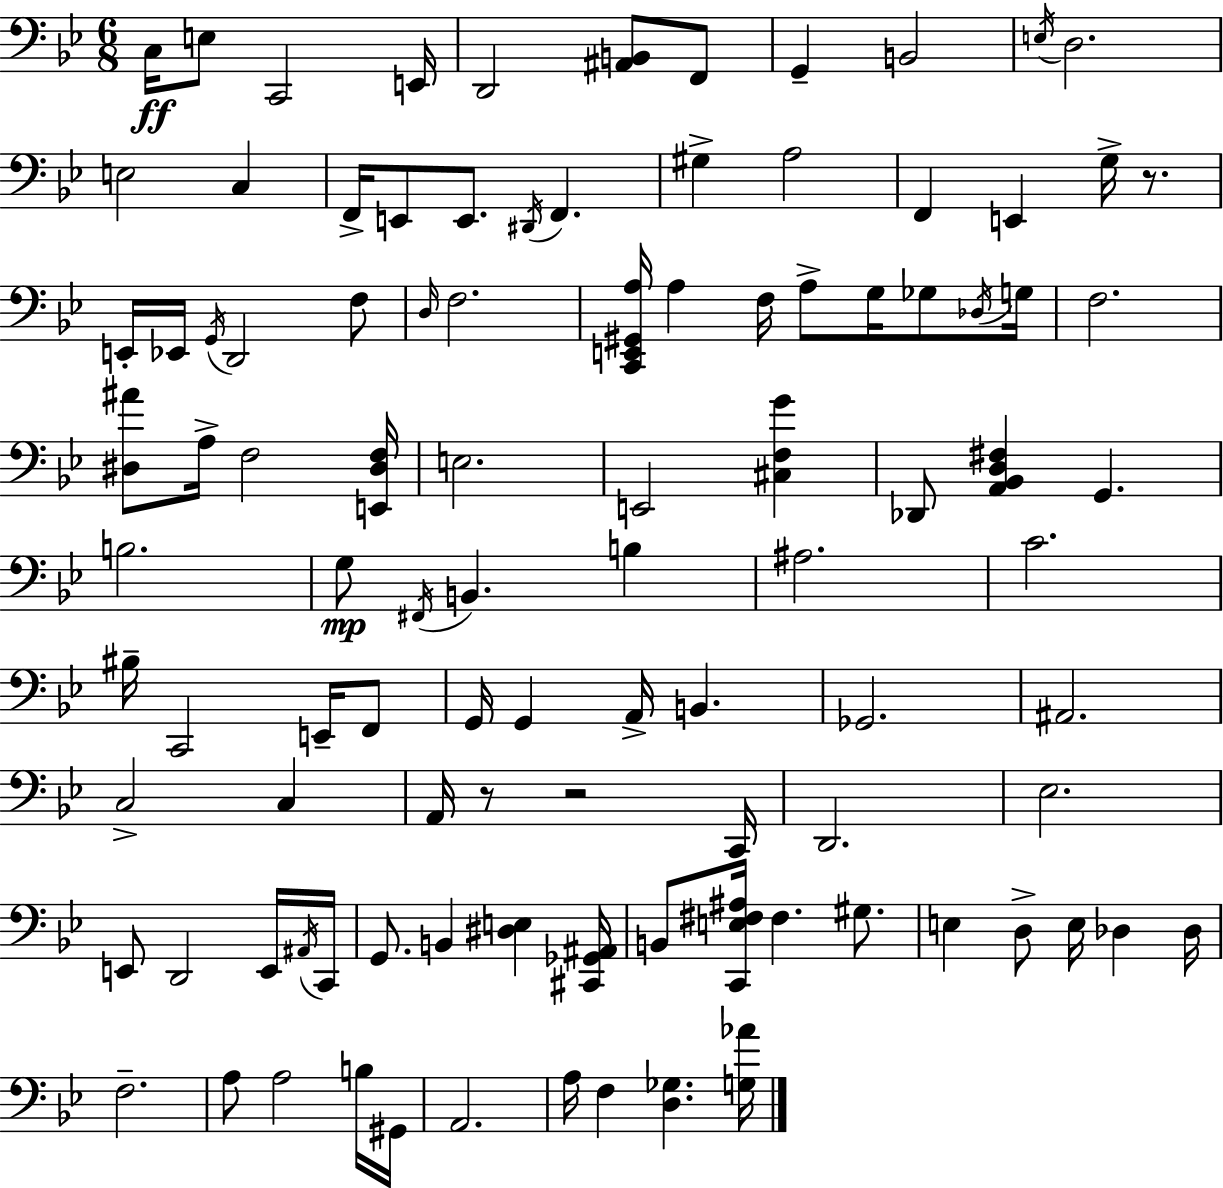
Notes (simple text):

C3/s E3/e C2/h E2/s D2/h [A#2,B2]/e F2/e G2/q B2/h {E3/s} D3/h. E3/h C3/q F2/s E2/e E2/e. {D#2/s} F2/q. G#3/q A3/h F2/q E2/q G3/s R/e. E2/s Eb2/s {G2/s} D2/h F3/e {D3/s} F3/h. [C2,E2,G#2,A3]/s A3/q F3/s A3/e G3/s Gb3/e {Db3/s} G3/s F3/h. [D#3,A#4]/e A3/s F3/h [E2,D#3,F3]/s E3/h. E2/h [C#3,F3,G4]/q Db2/e [A2,Bb2,D3,F#3]/q G2/q. B3/h. G3/e {F#2/s} B2/q. B3/q A#3/h. C4/h. B#3/s C2/h E2/s F2/e G2/s G2/q A2/s B2/q. Gb2/h. A#2/h. C3/h C3/q A2/s R/e R/h C2/s D2/h. Eb3/h. E2/e D2/h E2/s {A#2/s} C2/s G2/e. B2/q [D#3,E3]/q [C#2,Gb2,A#2]/s B2/e [C2,E3,F#3,A#3]/s F#3/q. G#3/e. E3/q D3/e E3/s Db3/q Db3/s F3/h. A3/e A3/h B3/s G#2/s A2/h. A3/s F3/q [D3,Gb3]/q. [G3,Ab4]/s